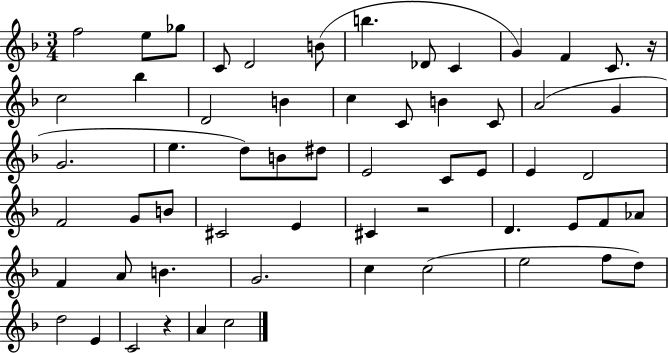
F5/h E5/e Gb5/e C4/e D4/h B4/e B5/q. Db4/e C4/q G4/q F4/q C4/e. R/s C5/h Bb5/q D4/h B4/q C5/q C4/e B4/q C4/e A4/h G4/q G4/h. E5/q. D5/e B4/e D#5/e E4/h C4/e E4/e E4/q D4/h F4/h G4/e B4/e C#4/h E4/q C#4/q R/h D4/q. E4/e F4/e Ab4/e F4/q A4/e B4/q. G4/h. C5/q C5/h E5/h F5/e D5/e D5/h E4/q C4/h R/q A4/q C5/h